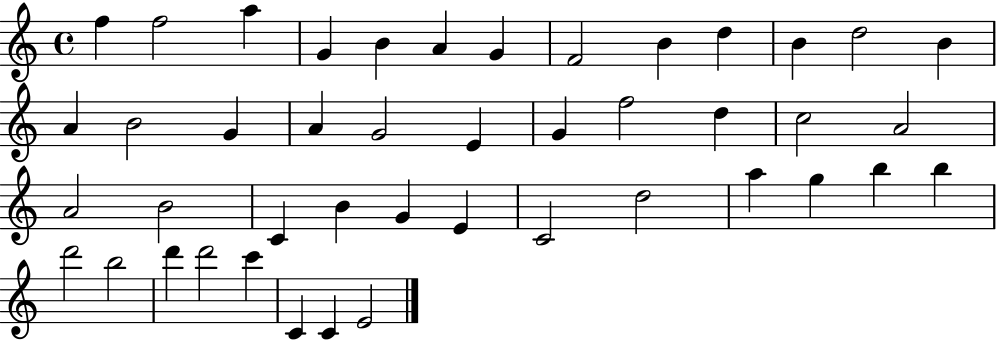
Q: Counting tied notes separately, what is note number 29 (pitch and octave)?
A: G4